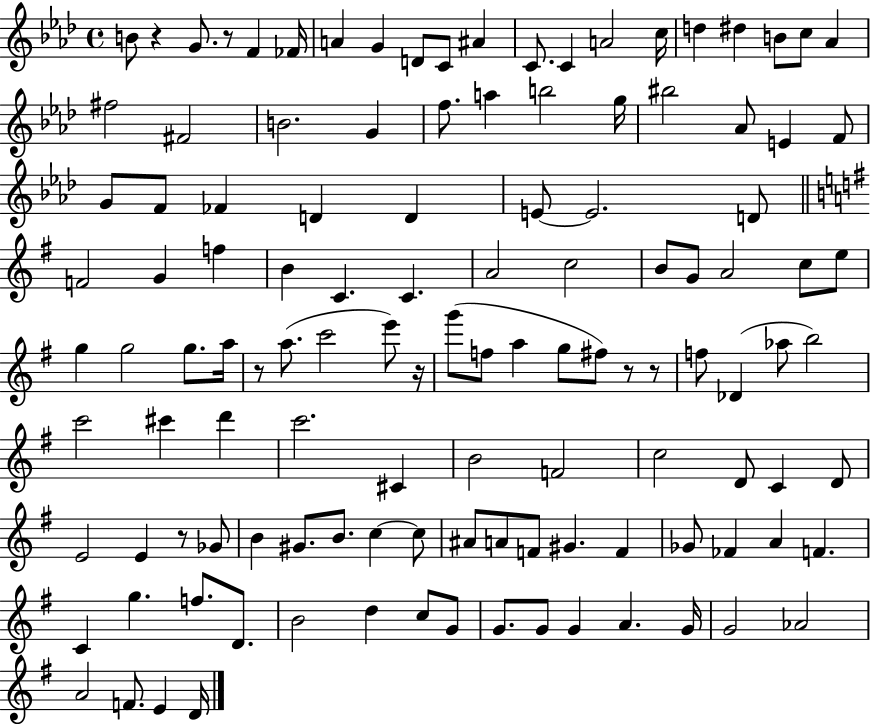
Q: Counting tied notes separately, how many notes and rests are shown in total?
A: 121